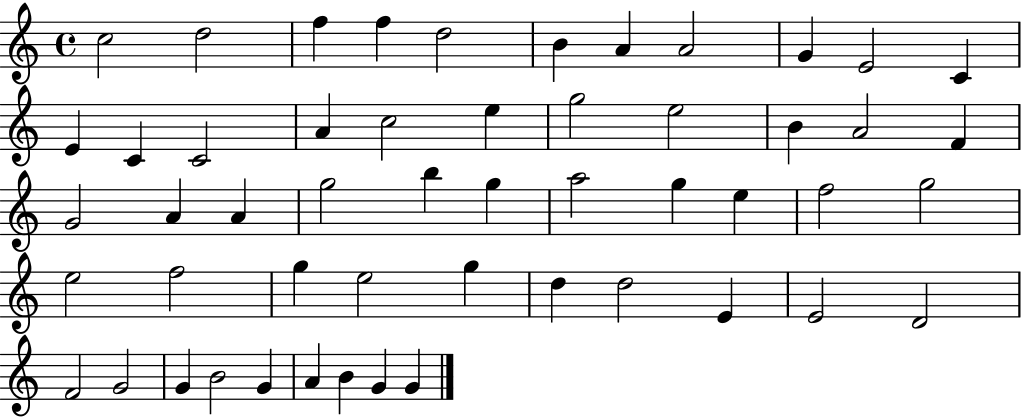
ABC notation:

X:1
T:
M:C
L:1/8
K:C
c4 d4 | f2 f2 d4 | B2 A2 A4 | G2 E4 C2 |
E2 C2 C4 | A2 c4 e2 | g4 e4 | B2 A4 F2 |
G4 A2 A2 | g4 b2 g2 | a4 g2 e2 | f4 g4 |
e4 f4 | g2 e4 g2 | d2 d4 E2 | E4 D4 |
F4 G4 | G2 B4 G2 | A2 B2 G2 G2 |]